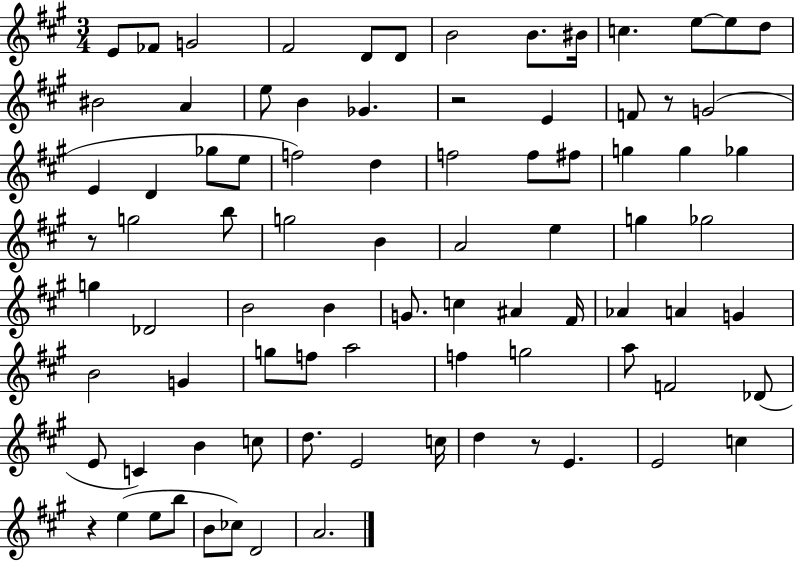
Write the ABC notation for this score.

X:1
T:
M:3/4
L:1/8
K:A
E _F =G4 | F4 D D | B4 B3/2 ^B/2 | =c3 e- e d |
^B4 A2 | e B2 _G3 | z4 E2 | =F z (=G4 |
E2 D2 _g e | =f4) d2 | =f4 =f ^f | =g2 =g2 _g2 |
z =g4 b | =g4 B2 | A4 e2 | =g2 _g4 |
=g2 _D4 | B4 B2 | =G3/2 =c2 ^A2 F/2 | _A2 =A2 =G2 |
B4 =G2 | =g =f a4 | =f2 =g4 | a =F4 (_D |
E =C2) B2 =c | d3/2 E4 =c/2 | d2 z E3 | E4 =c2 |
z2 (e2 e b | B _c) D4 | A6 |]